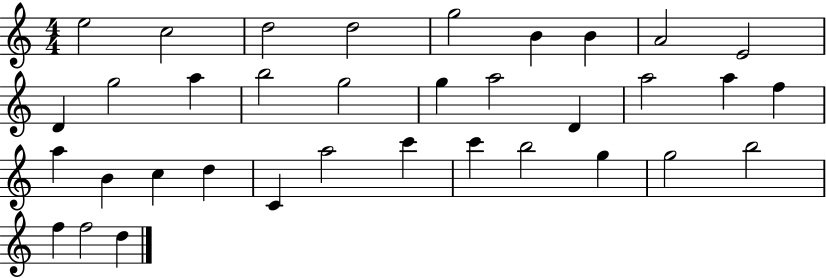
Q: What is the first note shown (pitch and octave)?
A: E5